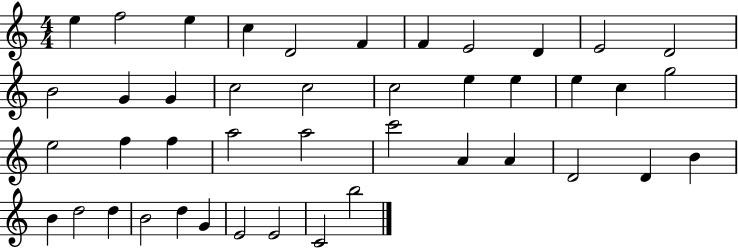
{
  \clef treble
  \numericTimeSignature
  \time 4/4
  \key c \major
  e''4 f''2 e''4 | c''4 d'2 f'4 | f'4 e'2 d'4 | e'2 d'2 | \break b'2 g'4 g'4 | c''2 c''2 | c''2 e''4 e''4 | e''4 c''4 g''2 | \break e''2 f''4 f''4 | a''2 a''2 | c'''2 a'4 a'4 | d'2 d'4 b'4 | \break b'4 d''2 d''4 | b'2 d''4 g'4 | e'2 e'2 | c'2 b''2 | \break \bar "|."
}